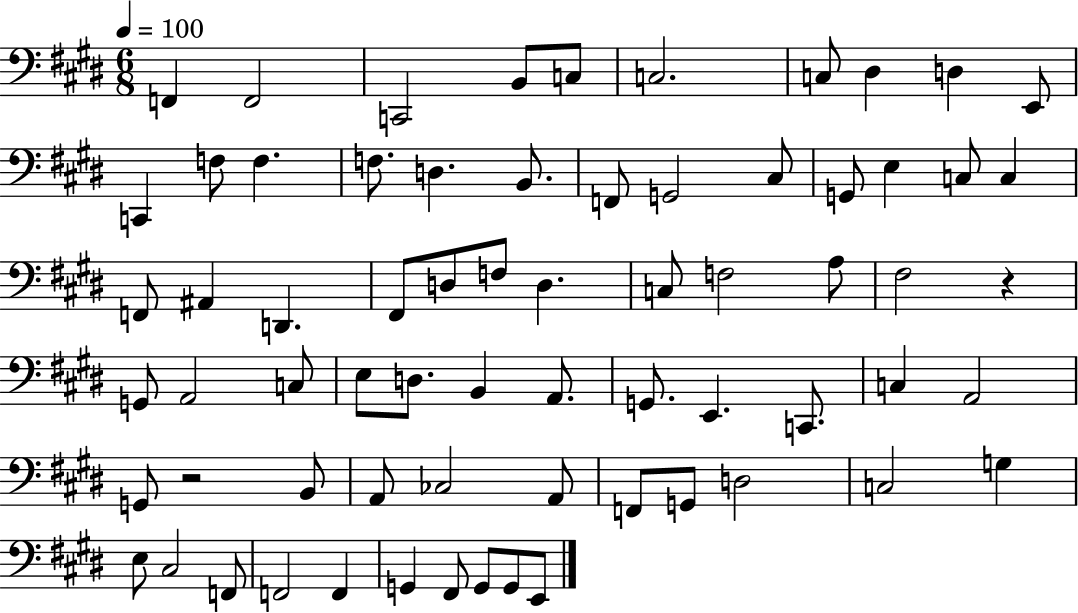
F2/q F2/h C2/h B2/e C3/e C3/h. C3/e D#3/q D3/q E2/e C2/q F3/e F3/q. F3/e. D3/q. B2/e. F2/e G2/h C#3/e G2/e E3/q C3/e C3/q F2/e A#2/q D2/q. F#2/e D3/e F3/e D3/q. C3/e F3/h A3/e F#3/h R/q G2/e A2/h C3/e E3/e D3/e. B2/q A2/e. G2/e. E2/q. C2/e. C3/q A2/h G2/e R/h B2/e A2/e Cb3/h A2/e F2/e G2/e D3/h C3/h G3/q E3/e C#3/h F2/e F2/h F2/q G2/q F#2/e G2/e G2/e E2/e